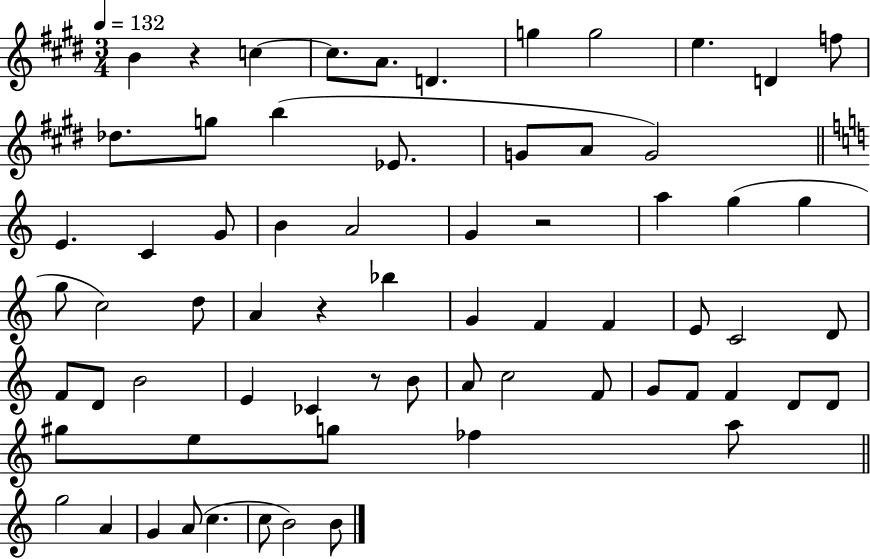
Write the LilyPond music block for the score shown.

{
  \clef treble
  \numericTimeSignature
  \time 3/4
  \key e \major
  \tempo 4 = 132
  b'4 r4 c''4~ | c''8. a'8. d'4. | g''4 g''2 | e''4. d'4 f''8 | \break des''8. g''8 b''4( ees'8. | g'8 a'8 g'2) | \bar "||" \break \key a \minor e'4. c'4 g'8 | b'4 a'2 | g'4 r2 | a''4 g''4( g''4 | \break g''8 c''2) d''8 | a'4 r4 bes''4 | g'4 f'4 f'4 | e'8 c'2 d'8 | \break f'8 d'8 b'2 | e'4 ces'4 r8 b'8 | a'8 c''2 f'8 | g'8 f'8 f'4 d'8 d'8 | \break gis''8 e''8 g''8 fes''4 a''8 | \bar "||" \break \key c \major g''2 a'4 | g'4 a'8( c''4. | c''8 b'2) b'8 | \bar "|."
}